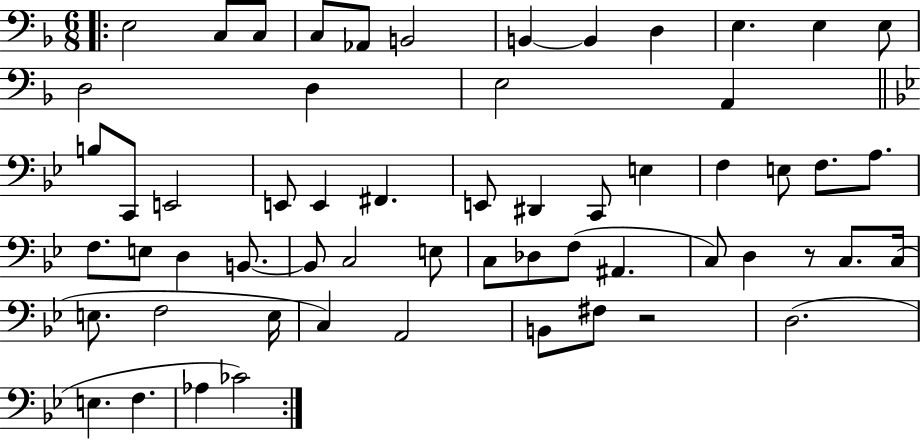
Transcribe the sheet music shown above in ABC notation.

X:1
T:
M:6/8
L:1/8
K:F clef=bass
|: E,4 C, C, | C, _A,, =B,,4 | =B,,2- =B,,2 D,2 | E,3 E,2 E, |
D,4 D,2 | E,4 A,,2 ||
K:Bb clef=bass
=B, C,, =E,,4 | =E,, =E,,2 ^F,,3 | =E,, ^D,,2 C,, =E,2 | F,2 =E, F,3/2 A,3/2 |
F,3/2 =E, D,2 =B,,3/2- | =B,, C,4 =E, | C, _D, (F, ^A,,3 | C,) D,2 z C,3/2 (C,/2 |
=E,3/2 F,4 =E,/2 | C,2) A,,4 | =B,, ^F, z4 | (D,6 |
=E,3 F,3 | _A,2 _C4) :|